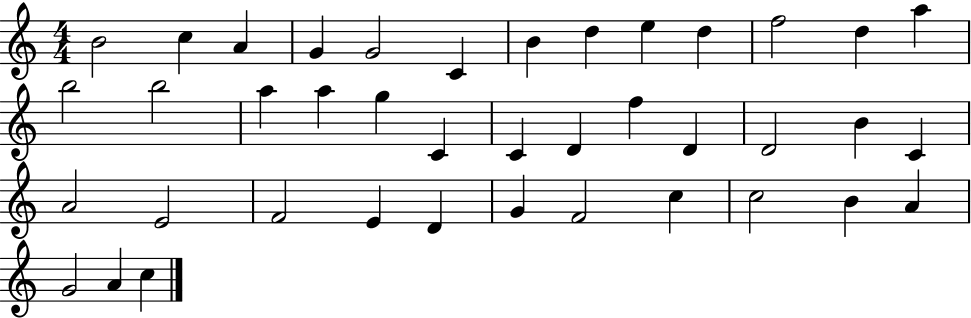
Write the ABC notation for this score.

X:1
T:
M:4/4
L:1/8
K:C
B4 c2 A2 | G2 G4 C2 | B2 d2 e2 d2 | f4 d2 a2 |
b4 b4 | a2 a2 g2 C2 | C2 D2 f2 D2 | D4 B2 C2 |
A4 E4 | F4 E2 D2 | G2 F4 c2 | c4 B2 A2 |
G4 A2 c2 |]